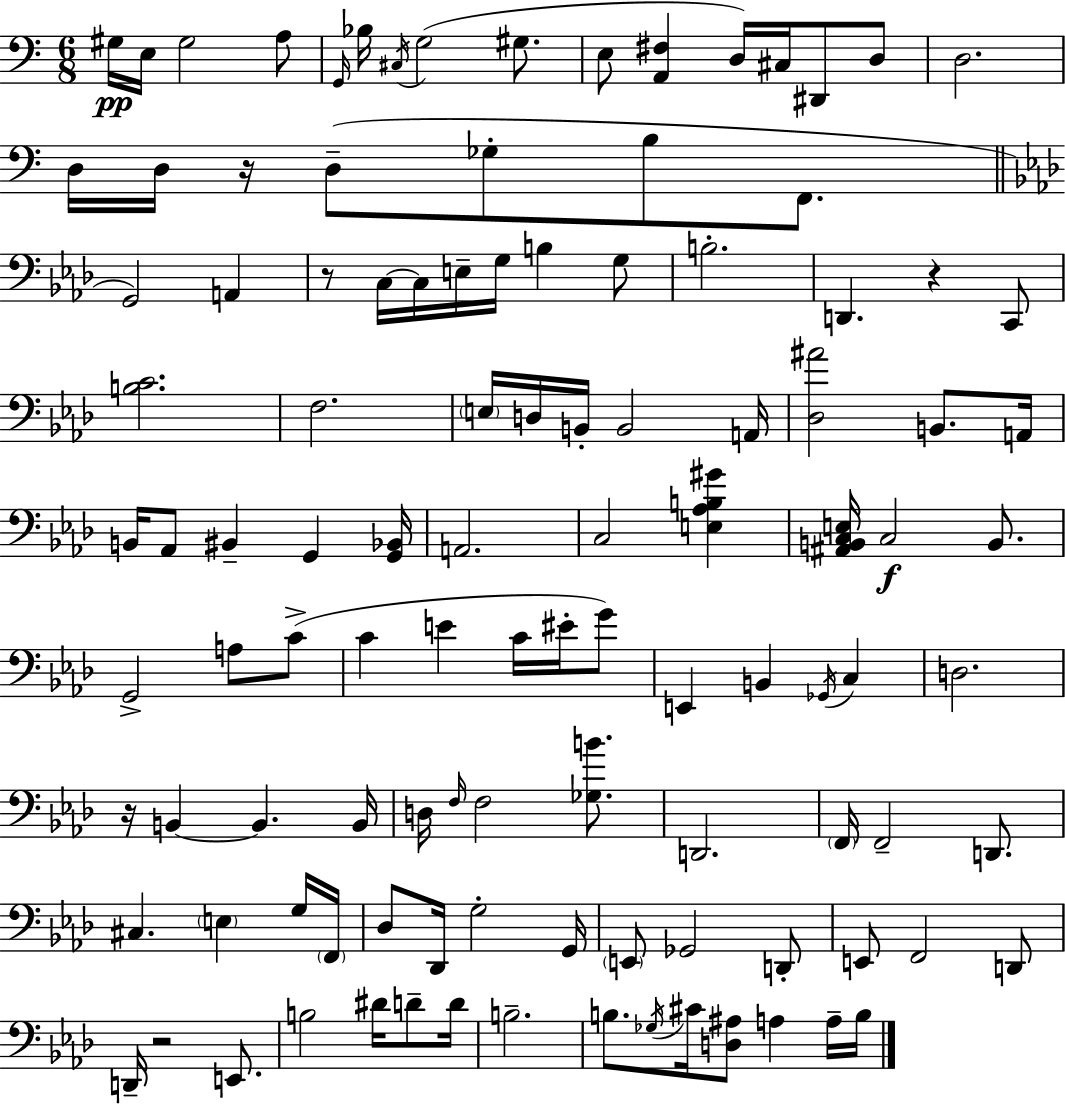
G#3/s E3/s G#3/h A3/e {G2/s} Bb3/s {C#3/s} G3/h G#3/e. E3/e [A2,F#3]/q D3/s C#3/s D#2/e D3/e D3/h. D3/s D3/s R/s D3/e Gb3/e B3/e F2/e. G2/h A2/q R/e C3/s C3/s E3/s G3/s B3/q G3/e B3/h. D2/q. R/q C2/e [B3,C4]/h. F3/h. E3/s D3/s B2/s B2/h A2/s [Db3,A#4]/h B2/e. A2/s B2/s Ab2/e B#2/q G2/q [G2,Bb2]/s A2/h. C3/h [E3,Ab3,B3,G#4]/q [A#2,B2,C3,E3]/s C3/h B2/e. G2/h A3/e C4/e C4/q E4/q C4/s E#4/s G4/e E2/q B2/q {Gb2/s} C3/q D3/h. R/s B2/q B2/q. B2/s D3/s {F3/s} F3/h [Gb3,B4]/e. D2/h. F2/s F2/h D2/e. C#3/q. E3/q G3/s F2/s Db3/e Db2/s G3/h G2/s E2/e Gb2/h D2/e E2/e F2/h D2/e D2/s R/h E2/e. B3/h D#4/s D4/e D4/s B3/h. B3/e. {Gb3/s} C#4/s [D3,A#3]/e A3/q A3/s B3/s